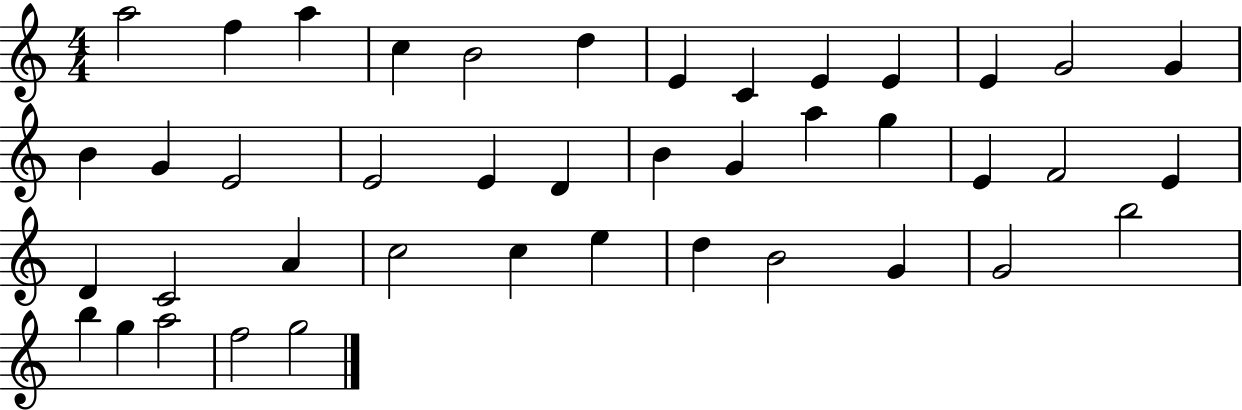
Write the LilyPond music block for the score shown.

{
  \clef treble
  \numericTimeSignature
  \time 4/4
  \key c \major
  a''2 f''4 a''4 | c''4 b'2 d''4 | e'4 c'4 e'4 e'4 | e'4 g'2 g'4 | \break b'4 g'4 e'2 | e'2 e'4 d'4 | b'4 g'4 a''4 g''4 | e'4 f'2 e'4 | \break d'4 c'2 a'4 | c''2 c''4 e''4 | d''4 b'2 g'4 | g'2 b''2 | \break b''4 g''4 a''2 | f''2 g''2 | \bar "|."
}